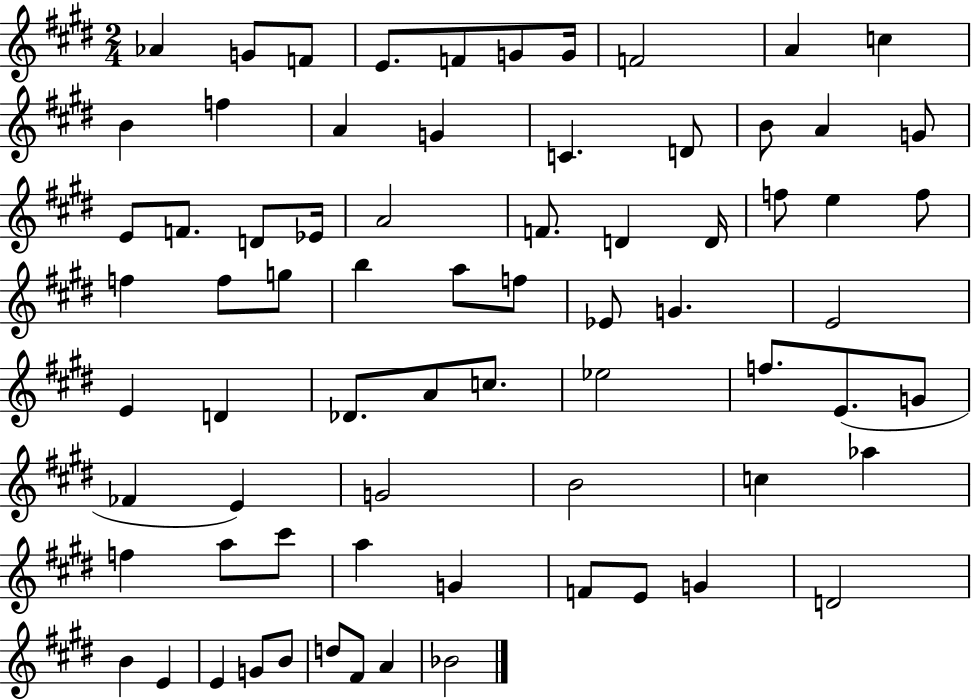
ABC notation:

X:1
T:
M:2/4
L:1/8
K:E
_A2 =G =F | E3/2 =F =G =G/2 | =F4 | A2 =c2 |
B2 =f2 | A2 =G2 | =C3 =D | B A2 =G |
E =F3/2 =D _E/2 | A4 | =F3/2 =D2 =D/2 | =f e2 =f |
=f2 =f =g | b2 a =f | _E =G3 | E4 |
E2 =D2 | _D3/2 A =c3/2 | _e4 | =f3/2 (E3/2 =G |
_F2 E2) | =G4 | B4 | =c2 _a2 |
=f2 a c' | a2 =G2 | =F E =G2 | =D4 |
B2 E2 | E2 =G B | =d F A2 | _B4 |]